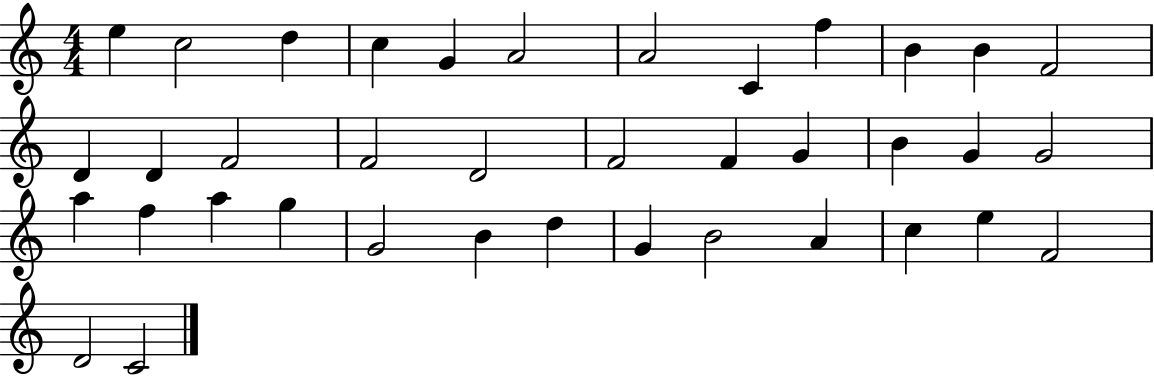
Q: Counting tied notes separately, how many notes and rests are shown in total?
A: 38